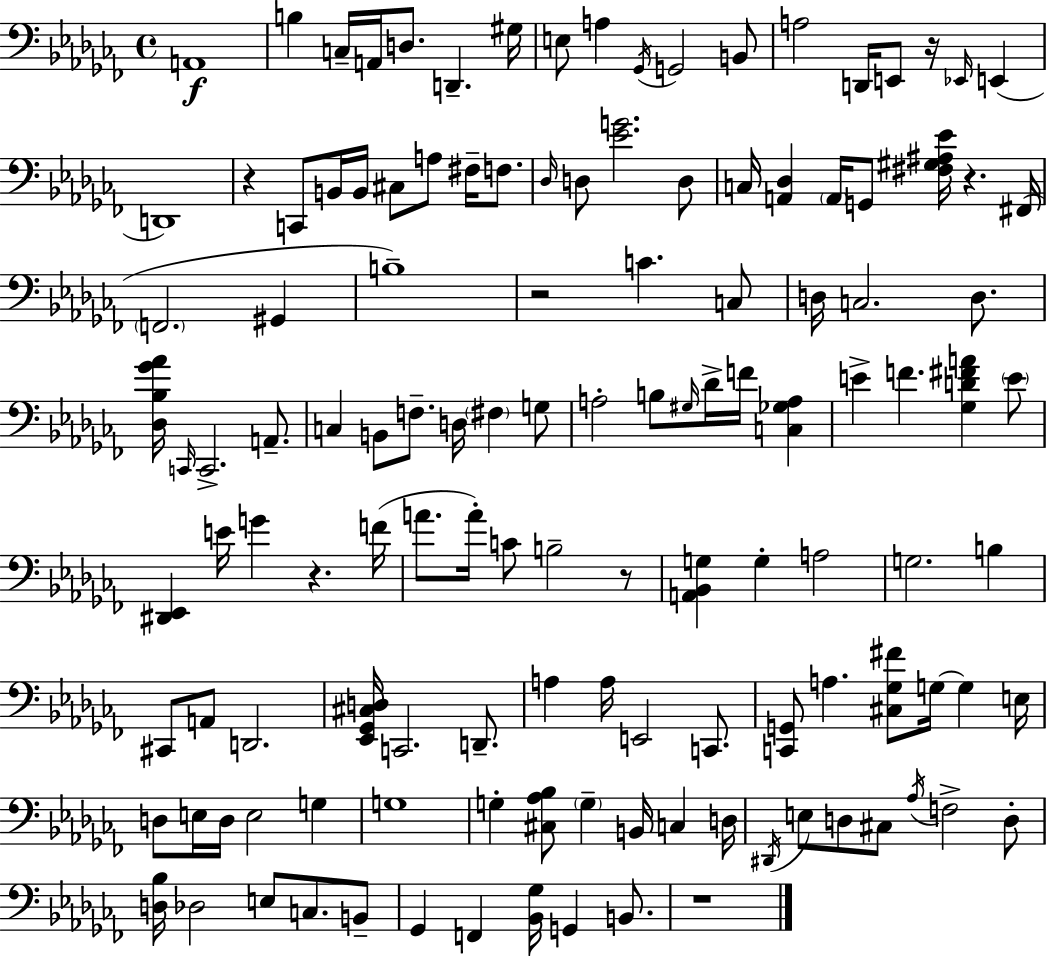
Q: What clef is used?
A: bass